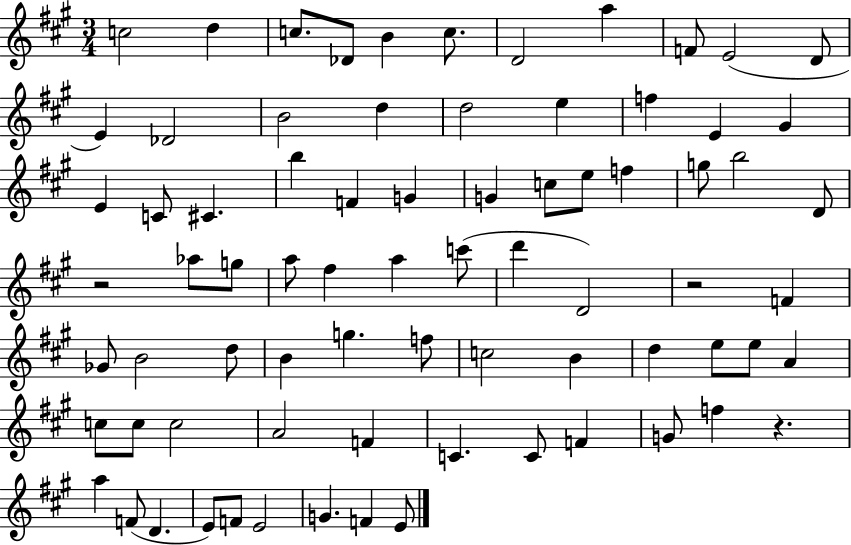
{
  \clef treble
  \numericTimeSignature
  \time 3/4
  \key a \major
  c''2 d''4 | c''8. des'8 b'4 c''8. | d'2 a''4 | f'8 e'2( d'8 | \break e'4) des'2 | b'2 d''4 | d''2 e''4 | f''4 e'4 gis'4 | \break e'4 c'8 cis'4. | b''4 f'4 g'4 | g'4 c''8 e''8 f''4 | g''8 b''2 d'8 | \break r2 aes''8 g''8 | a''8 fis''4 a''4 c'''8( | d'''4 d'2) | r2 f'4 | \break ges'8 b'2 d''8 | b'4 g''4. f''8 | c''2 b'4 | d''4 e''8 e''8 a'4 | \break c''8 c''8 c''2 | a'2 f'4 | c'4. c'8 f'4 | g'8 f''4 r4. | \break a''4 f'8( d'4. | e'8) f'8 e'2 | g'4. f'4 e'8 | \bar "|."
}